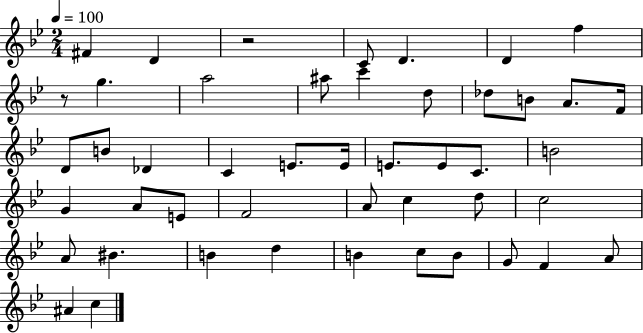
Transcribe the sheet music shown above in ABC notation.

X:1
T:
M:2/4
L:1/8
Q:1/4=100
K:Bb
^F2 D2 | z4 | C D3 | D2 f2 |
z g3 | a4 | ^a c'2 d | _d =B A3/2 F/2 |
D =B _D2 | C2 =E3/2 =E/2 | =E3/2 =E C3/2 | =B4 |
G2 A =E | F4 | A c2 d | c4 |
A ^B3 | =B2 d2 | =B2 c =B | G F2 A |
^A2 c2 |]